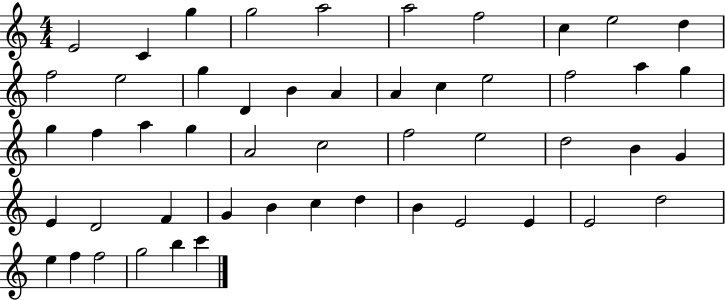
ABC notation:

X:1
T:
M:4/4
L:1/8
K:C
E4 C2 g2 | g4 a4 | a4 f4 | c2 e4 d2 |
f4 e4 | g2 D2 B2 A2 | A2 c2 e4 | f4 a2 g2 |
g2 f2 a2 g2 | A4 c4 | f4 e4 | d4 B2 G2 |
E2 D4 F2 | G2 B2 c2 d2 | B2 E4 E2 | E4 d4 |
e2 f2 f4 | g4 b2 c'2 |]